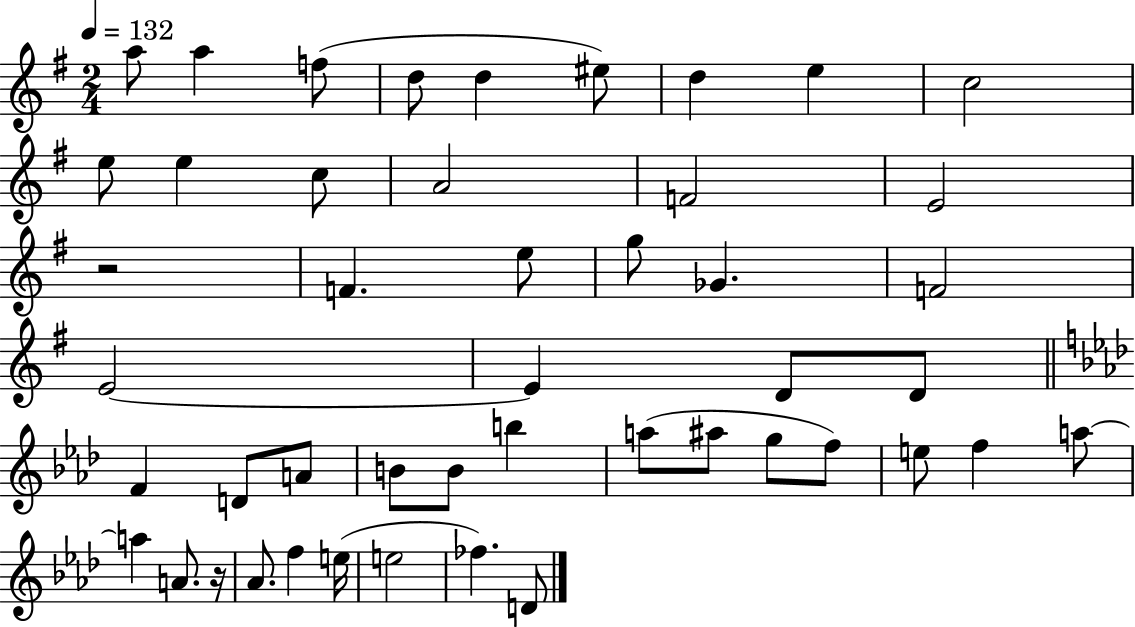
{
  \clef treble
  \numericTimeSignature
  \time 2/4
  \key g \major
  \tempo 4 = 132
  a''8 a''4 f''8( | d''8 d''4 eis''8) | d''4 e''4 | c''2 | \break e''8 e''4 c''8 | a'2 | f'2 | e'2 | \break r2 | f'4. e''8 | g''8 ges'4. | f'2 | \break e'2~ | e'4 d'8 d'8 | \bar "||" \break \key f \minor f'4 d'8 a'8 | b'8 b'8 b''4 | a''8( ais''8 g''8 f''8) | e''8 f''4 a''8~ | \break a''4 a'8. r16 | aes'8. f''4 e''16( | e''2 | fes''4.) d'8 | \break \bar "|."
}